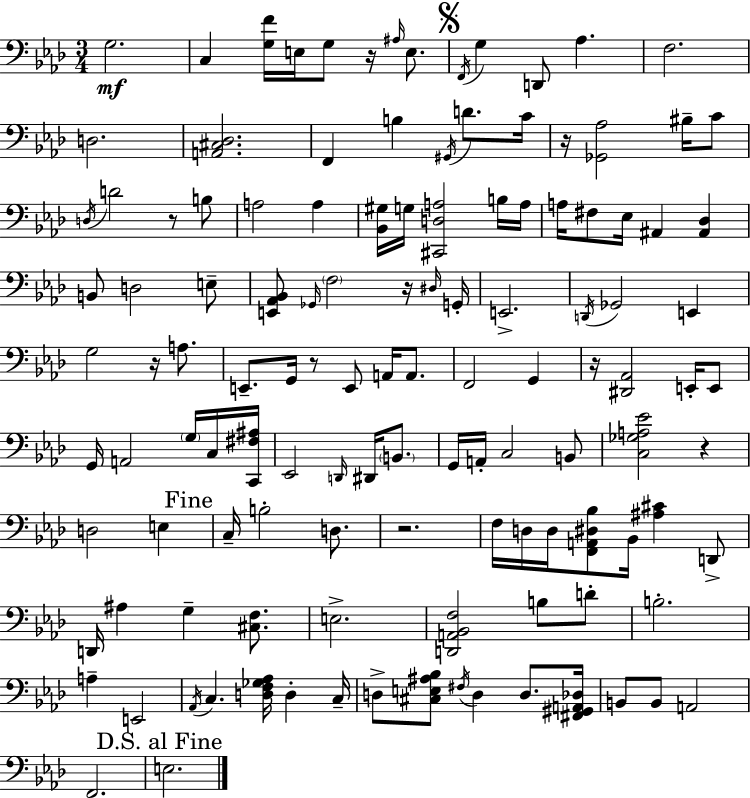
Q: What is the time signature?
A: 3/4